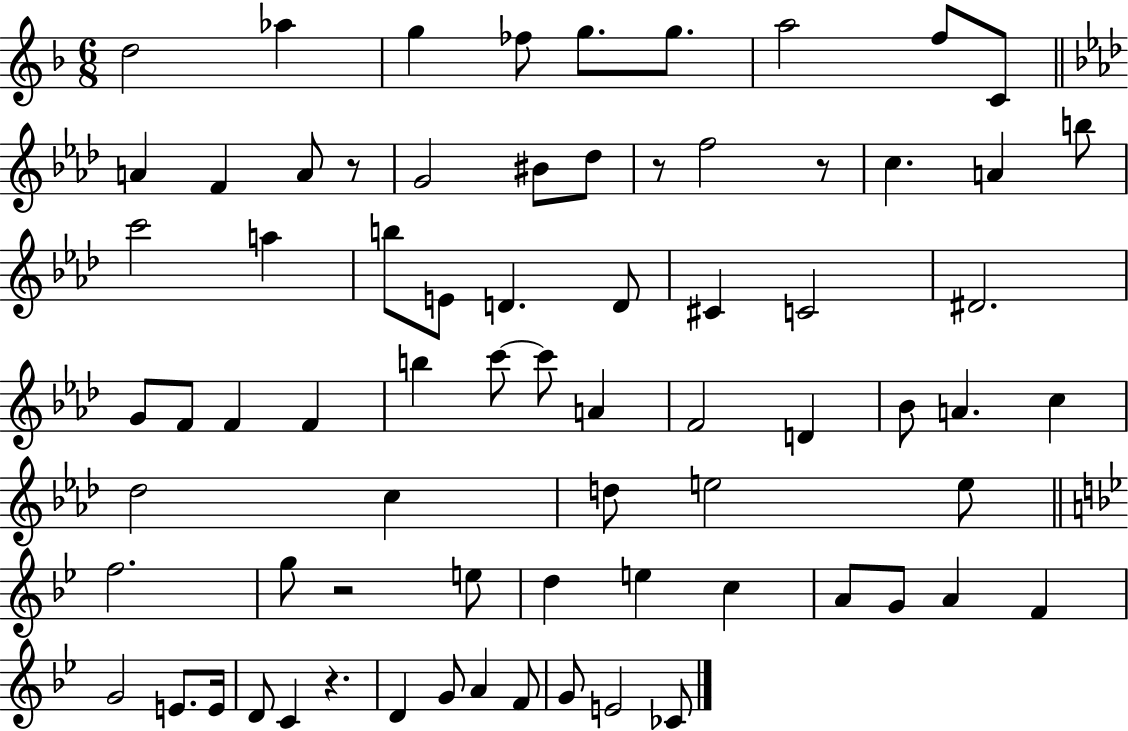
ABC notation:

X:1
T:
M:6/8
L:1/8
K:F
d4 _a2 | g2 _f g3/2 g3/2 | a4 f C ||
K:Fm
=A2 F2 =A z | G4 ^B d | z f4 z | c3 =A2 =b |
c'4 =a2 | =b =E =D3 =D | ^C2 =C4 | ^D6 |
G F F2 F2 | =b2 c'- c' =A2 | F4 =D2 | B =A3 c2 |
d4 c2 | =d =e4 =e ||
K:Gm
f6 | g z4 =e | d2 =e2 c2 | A G A2 F2 |
G4 =E3/2 =E/2 | D C2 z3 | D2 G A2 F | G =E4 _C |]